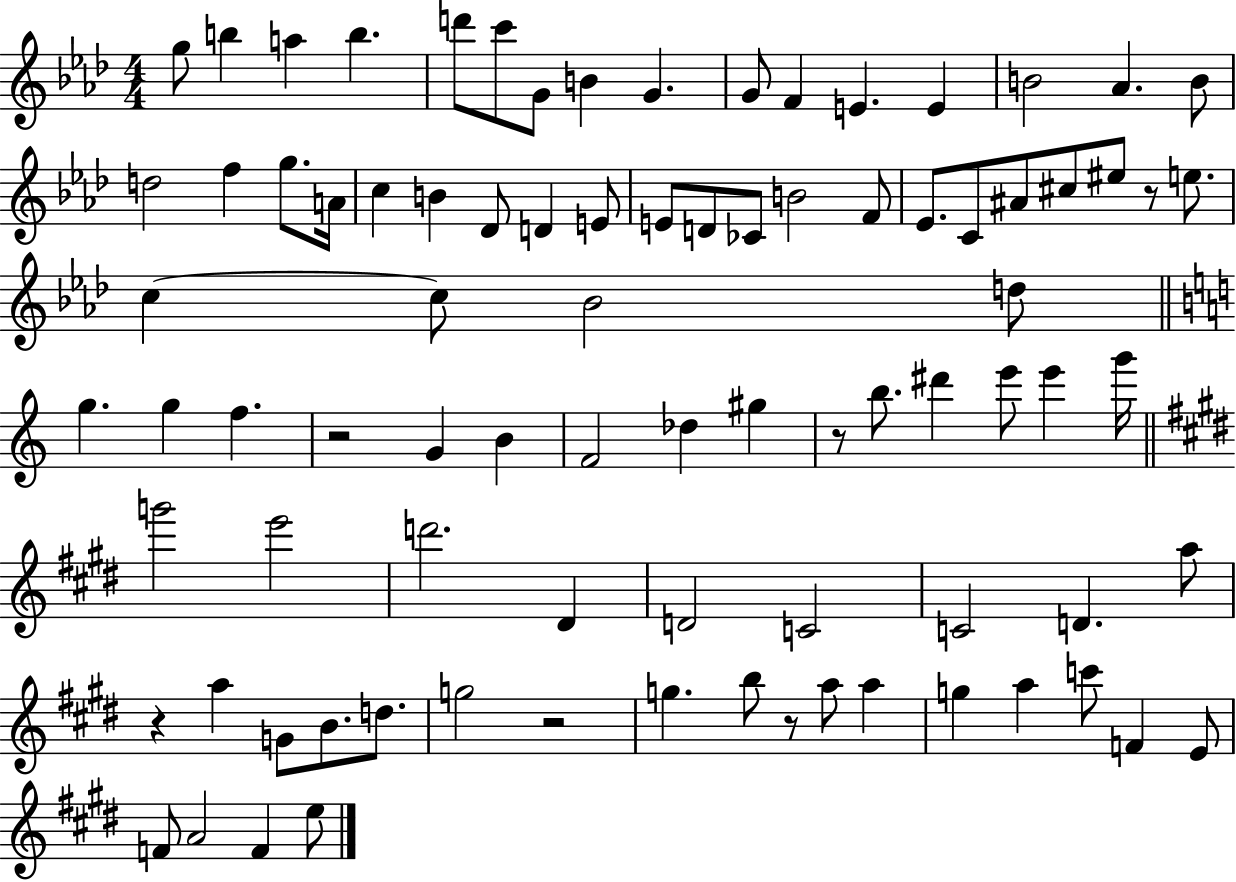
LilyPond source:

{
  \clef treble
  \numericTimeSignature
  \time 4/4
  \key aes \major
  g''8 b''4 a''4 b''4. | d'''8 c'''8 g'8 b'4 g'4. | g'8 f'4 e'4. e'4 | b'2 aes'4. b'8 | \break d''2 f''4 g''8. a'16 | c''4 b'4 des'8 d'4 e'8 | e'8 d'8 ces'8 b'2 f'8 | ees'8. c'8 ais'8 cis''8 eis''8 r8 e''8. | \break c''4~ c''8 bes'2 d''8 | \bar "||" \break \key c \major g''4. g''4 f''4. | r2 g'4 b'4 | f'2 des''4 gis''4 | r8 b''8. dis'''4 e'''8 e'''4 g'''16 | \break \bar "||" \break \key e \major g'''2 e'''2 | d'''2. dis'4 | d'2 c'2 | c'2 d'4. a''8 | \break r4 a''4 g'8 b'8. d''8. | g''2 r2 | g''4. b''8 r8 a''8 a''4 | g''4 a''4 c'''8 f'4 e'8 | \break f'8 a'2 f'4 e''8 | \bar "|."
}